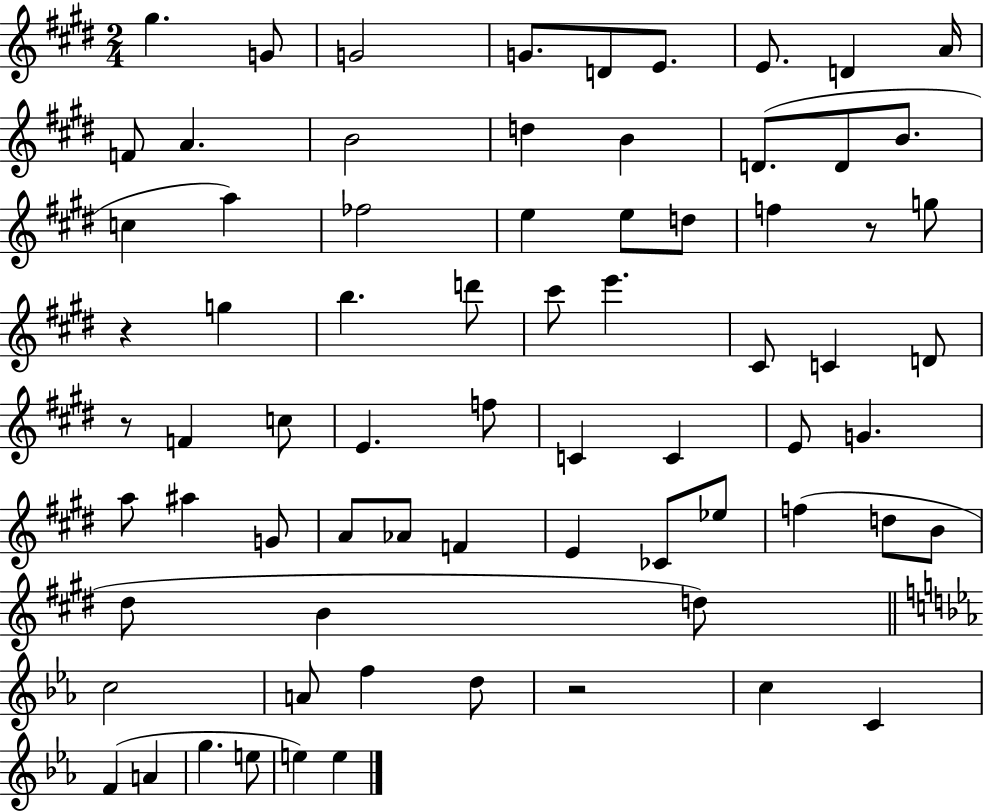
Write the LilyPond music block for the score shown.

{
  \clef treble
  \numericTimeSignature
  \time 2/4
  \key e \major
  gis''4. g'8 | g'2 | g'8. d'8 e'8. | e'8. d'4 a'16 | \break f'8 a'4. | b'2 | d''4 b'4 | d'8.( d'8 b'8. | \break c''4 a''4) | fes''2 | e''4 e''8 d''8 | f''4 r8 g''8 | \break r4 g''4 | b''4. d'''8 | cis'''8 e'''4. | cis'8 c'4 d'8 | \break r8 f'4 c''8 | e'4. f''8 | c'4 c'4 | e'8 g'4. | \break a''8 ais''4 g'8 | a'8 aes'8 f'4 | e'4 ces'8 ees''8 | f''4( d''8 b'8 | \break dis''8 b'4 d''8) | \bar "||" \break \key ees \major c''2 | a'8 f''4 d''8 | r2 | c''4 c'4 | \break f'4( a'4 | g''4. e''8 | e''4) e''4 | \bar "|."
}